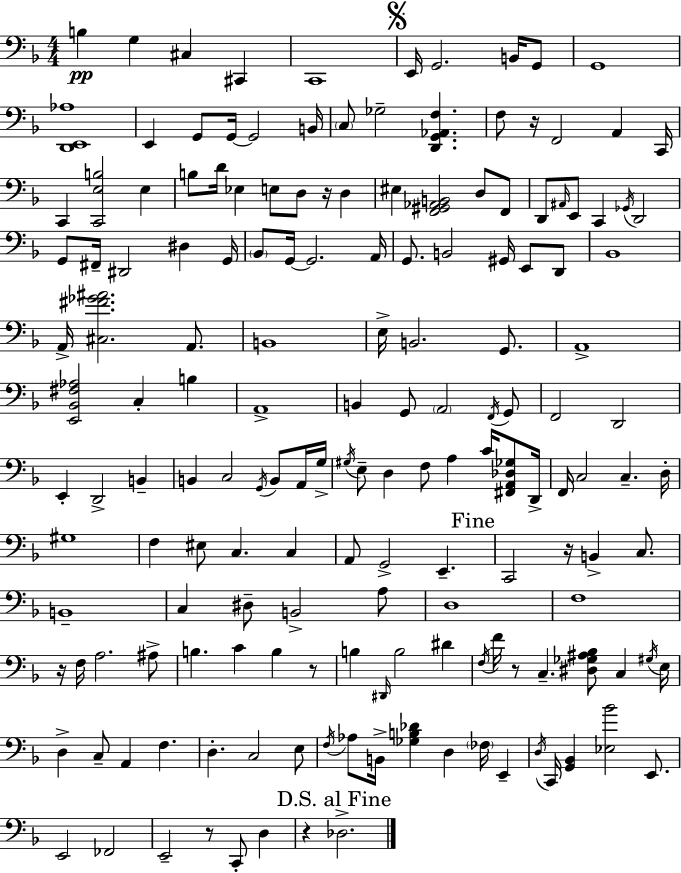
X:1
T:
M:4/4
L:1/8
K:Dm clef=bass
!pp!=B,2 G,2 ^C,2 ^C,,2 | C,,8 !segno!| E,,/2 G,,6 =B,,/2 G,, | G,,8 |
[D,,E,,_A,]8 | E,,2 G,, G,,/2- G,,4 =B,,/2 | C, !tenuto!_G,4 [D,,=G,,_A,,F,]3 | F, z/2 F,,4 A,,2 C,,/2 |
C,,2 [C,,E,=B,]4 E,2 | =B, D/2 _E,2 =E, D, z/2 D,2 | ^E,2 [F,,^G,,_A,,=B,,]4 D, F,, | D,, {^A,,/2} E,, C,,2 {/_G,,/2} D,,4 |
G,, !tenuto!^F,,/2 ^D,,4 ^D,2 G,,/2 | B,, G,,/2- G,,6 A,,/2 | G,,3/2 =B,,4 ^G,,/2 E,, D,, | B,,8 |
!accent!A,,/2 [^C,^F_G^A]6 =A,,3/2 | =B,,8 | !accent!E,/2 =B,,6 G,,3/2 | !accent!A,,8 |
[E,,B,,^F,_A,]4 .C,2 =B,2 | !accent!A,,8 | =B,,2 G,, A,,4 {/F,,/2} G,, | F,,4 D,,4 |
.E,,2 !accent!D,,4 !tenuto!=B,,2 | =B,,2 C,4 {/G,,/2} =B,, A,,/2 !accent!G,/2 | {/^G,/2} !tenuto!E, D,2 F, A,2 C/2 [^F,,A,,_D,_G,] !accent!=D,,/2 | F,,/2 C,4 !tenuto!C,3 .D,/2 |
^G,8 | F,2 ^E, C,3 C,2 | A,, !accent!G,,4 !tenuto!E,,3 "^Fine"| C,,4 z/2 !accent!=B,,2 C,3/2 |
!tenuto!=B,,8 | C,2 !tenuto!^D, !accent!=B,,4 A, | D,8 | F,8 |
z/2 F,/2 A,6 !accent!^A, | =B,3 C2 =B,2 z | =B,2 {^D,,/2} =B,4 ^D2 | {/F,/2} F/2 z !tenuto!C,3 [^D,_G,^A,B,] C,2 {/^G,/2} E,/2 |
!accent!D,2 !tenuto!C, A,,2 F,3 | .D,3 C,4 E, | {/F,/2} _A, !accent!=B,,/2 [_G,=B,_D]2 =D,2 _F,/2 !tenuto!E,,2 | {/D,/2} C,,/2 [G,,B,,]2 [_E,B]4 =E,,3/2 |
E,,4 _F,,4 | !tenuto!E,,4 z .C,, D,2 | z2 !accent!_D,6 "^D.S. al Fine"|]